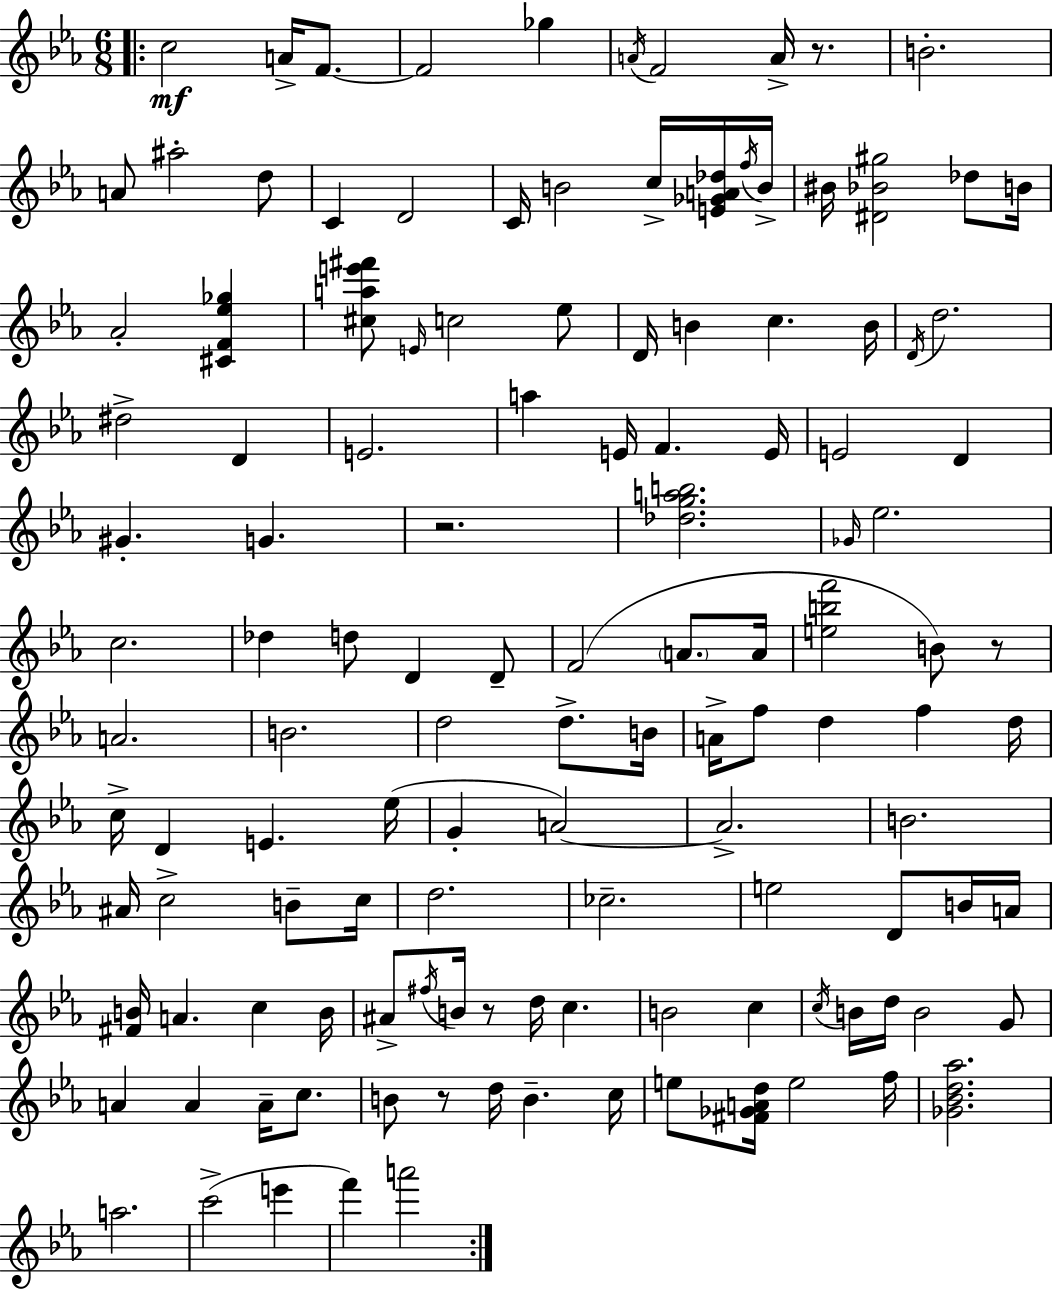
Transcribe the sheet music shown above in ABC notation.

X:1
T:
M:6/8
L:1/8
K:Eb
|: !mf!c4 !accent!=A/2 F3/2- | F4 _g2 | {/=A/2} F4 !accent!=A/2 z3/2 | .=B6 |
=A .^a4 d | C2 D4 | C/2 =B4 !accent!c/2 [=E_G=A_d]/2 {/f/2} !accent!=B/2 | ^B/2 [^D_B^g]4 _d =B/2 |
.A4 [^CFe_g]2 | [^c=a=e'^f'] {=E/2} =c4 _e | D/2 =B2 c3 =B/2 | {/D/2} d6 |
!accent!^d4 =D2 | =E6 | =a2 =E/2 F3 =E/2 | =E4 D2 |
.^G3 =G3 | z6 | [_dg=a=b]6 | {_G/2} e6 |
c6 | _d2 =d =D2 !tenuto!=D | (F4 =A3/2 =A/2 | [=e=bf']4 =B) z |
=A6 | =B6 | d4 !accent!d3/2 =B/2 | !accent!=A/2 f d2 f2 d/2 |
!accent!c/2 D2 =E3 (_e/2 | .G2 =A4-) | !accent!=A6 | =B6 |
^A/2 !accent!c4 !tenuto!=B c/2 | d6 | !tenuto!_c6 | =e4 D =B/2 =A/2 |
[^F=B]/2 =A3 c2 =B/2 | !accent!^A {/^f/2} =B/2 z d/2 c3 | =B4 c2 | {/c/2} =B/2 d/2 =B4 G |
=A2 =A2 !tenuto!=A/2 c3/2 | =B z d/2 !tenuto!=B3 c/2 | =e [^F_G=Ad]/2 =e4 =f/2 | [_GBda]6 |
=a6 | (!accent!c'4 =e'2 | f'2) =a'4 :|